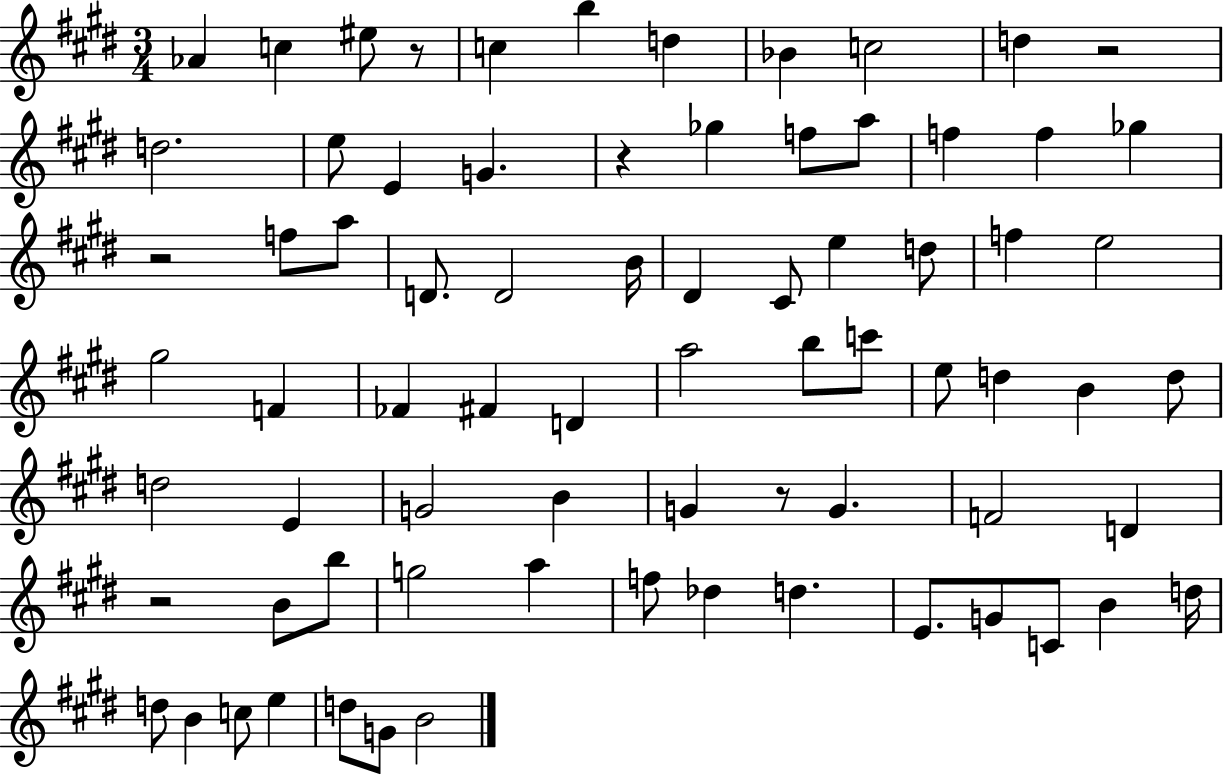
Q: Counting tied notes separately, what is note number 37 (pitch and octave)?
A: B5